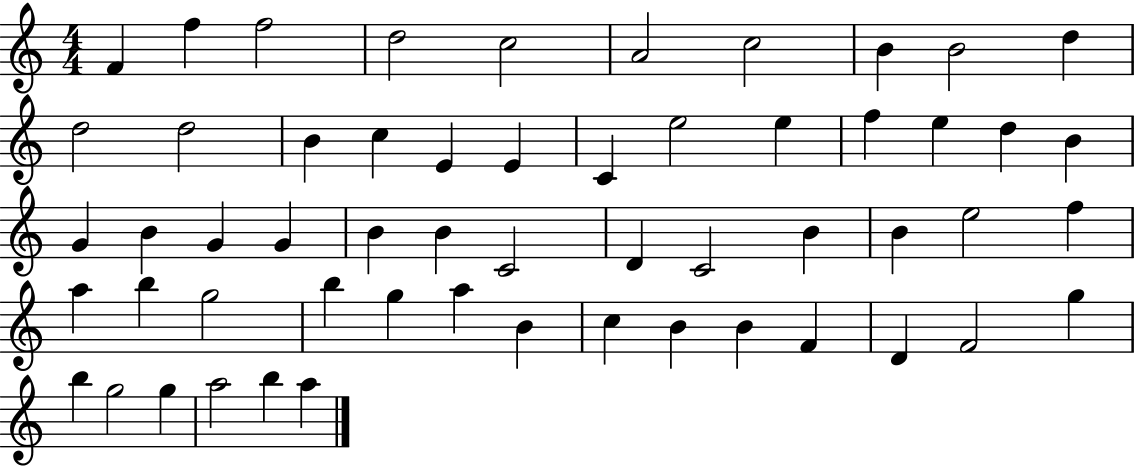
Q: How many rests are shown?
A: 0